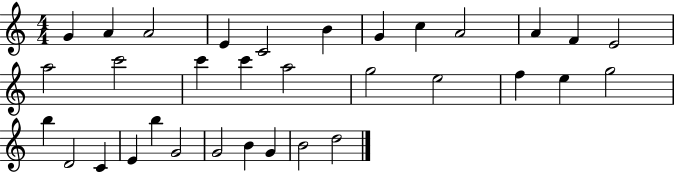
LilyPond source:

{
  \clef treble
  \numericTimeSignature
  \time 4/4
  \key c \major
  g'4 a'4 a'2 | e'4 c'2 b'4 | g'4 c''4 a'2 | a'4 f'4 e'2 | \break a''2 c'''2 | c'''4 c'''4 a''2 | g''2 e''2 | f''4 e''4 g''2 | \break b''4 d'2 c'4 | e'4 b''4 g'2 | g'2 b'4 g'4 | b'2 d''2 | \break \bar "|."
}